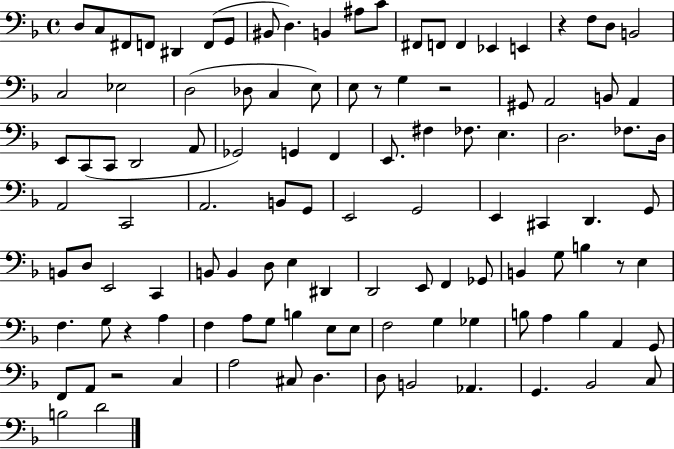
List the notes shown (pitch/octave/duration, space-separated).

D3/e C3/e F#2/e F2/e D#2/q F2/e G2/e B#2/e D3/q. B2/q A#3/e C4/e F#2/e F2/e F2/q Eb2/q E2/q R/q F3/e D3/e B2/h C3/h Eb3/h D3/h Db3/e C3/q E3/e E3/e R/e G3/q R/h G#2/e A2/h B2/e A2/q E2/e C2/e C2/e D2/h A2/e Gb2/h G2/q F2/q E2/e. F#3/q Fb3/e. E3/q. D3/h. Fb3/e. D3/s A2/h C2/h A2/h. B2/e G2/e E2/h G2/h E2/q C#2/q D2/q. G2/e B2/e D3/e E2/h C2/q B2/e B2/q D3/e E3/q D#2/q D2/h E2/e F2/q Gb2/e B2/q G3/e B3/q R/e E3/q F3/q. G3/e R/q A3/q F3/q A3/e G3/e B3/q E3/e E3/e F3/h G3/q Gb3/q B3/e A3/q B3/q A2/q G2/e F2/e A2/e R/h C3/q A3/h C#3/e D3/q. D3/e B2/h Ab2/q. G2/q. Bb2/h C3/e B3/h D4/h